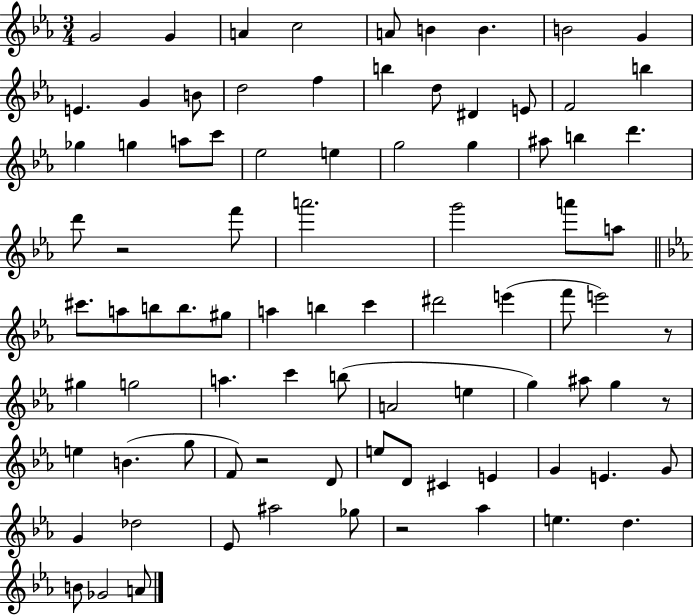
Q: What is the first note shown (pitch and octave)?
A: G4